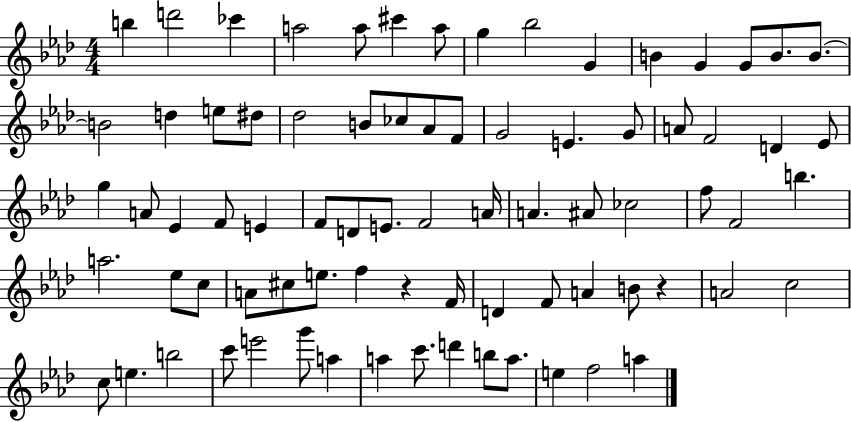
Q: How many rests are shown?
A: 2